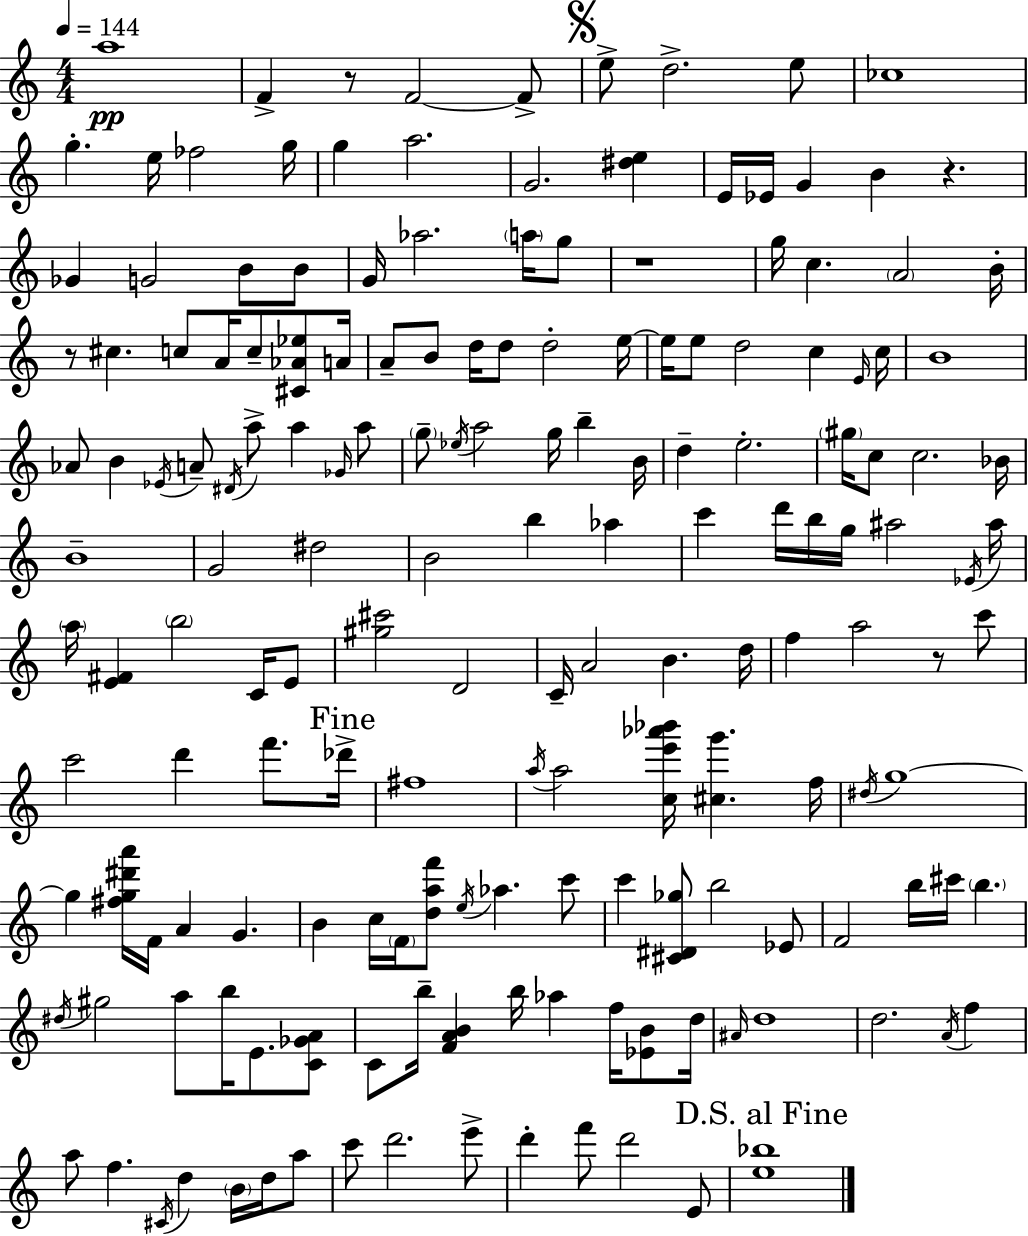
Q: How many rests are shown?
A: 5